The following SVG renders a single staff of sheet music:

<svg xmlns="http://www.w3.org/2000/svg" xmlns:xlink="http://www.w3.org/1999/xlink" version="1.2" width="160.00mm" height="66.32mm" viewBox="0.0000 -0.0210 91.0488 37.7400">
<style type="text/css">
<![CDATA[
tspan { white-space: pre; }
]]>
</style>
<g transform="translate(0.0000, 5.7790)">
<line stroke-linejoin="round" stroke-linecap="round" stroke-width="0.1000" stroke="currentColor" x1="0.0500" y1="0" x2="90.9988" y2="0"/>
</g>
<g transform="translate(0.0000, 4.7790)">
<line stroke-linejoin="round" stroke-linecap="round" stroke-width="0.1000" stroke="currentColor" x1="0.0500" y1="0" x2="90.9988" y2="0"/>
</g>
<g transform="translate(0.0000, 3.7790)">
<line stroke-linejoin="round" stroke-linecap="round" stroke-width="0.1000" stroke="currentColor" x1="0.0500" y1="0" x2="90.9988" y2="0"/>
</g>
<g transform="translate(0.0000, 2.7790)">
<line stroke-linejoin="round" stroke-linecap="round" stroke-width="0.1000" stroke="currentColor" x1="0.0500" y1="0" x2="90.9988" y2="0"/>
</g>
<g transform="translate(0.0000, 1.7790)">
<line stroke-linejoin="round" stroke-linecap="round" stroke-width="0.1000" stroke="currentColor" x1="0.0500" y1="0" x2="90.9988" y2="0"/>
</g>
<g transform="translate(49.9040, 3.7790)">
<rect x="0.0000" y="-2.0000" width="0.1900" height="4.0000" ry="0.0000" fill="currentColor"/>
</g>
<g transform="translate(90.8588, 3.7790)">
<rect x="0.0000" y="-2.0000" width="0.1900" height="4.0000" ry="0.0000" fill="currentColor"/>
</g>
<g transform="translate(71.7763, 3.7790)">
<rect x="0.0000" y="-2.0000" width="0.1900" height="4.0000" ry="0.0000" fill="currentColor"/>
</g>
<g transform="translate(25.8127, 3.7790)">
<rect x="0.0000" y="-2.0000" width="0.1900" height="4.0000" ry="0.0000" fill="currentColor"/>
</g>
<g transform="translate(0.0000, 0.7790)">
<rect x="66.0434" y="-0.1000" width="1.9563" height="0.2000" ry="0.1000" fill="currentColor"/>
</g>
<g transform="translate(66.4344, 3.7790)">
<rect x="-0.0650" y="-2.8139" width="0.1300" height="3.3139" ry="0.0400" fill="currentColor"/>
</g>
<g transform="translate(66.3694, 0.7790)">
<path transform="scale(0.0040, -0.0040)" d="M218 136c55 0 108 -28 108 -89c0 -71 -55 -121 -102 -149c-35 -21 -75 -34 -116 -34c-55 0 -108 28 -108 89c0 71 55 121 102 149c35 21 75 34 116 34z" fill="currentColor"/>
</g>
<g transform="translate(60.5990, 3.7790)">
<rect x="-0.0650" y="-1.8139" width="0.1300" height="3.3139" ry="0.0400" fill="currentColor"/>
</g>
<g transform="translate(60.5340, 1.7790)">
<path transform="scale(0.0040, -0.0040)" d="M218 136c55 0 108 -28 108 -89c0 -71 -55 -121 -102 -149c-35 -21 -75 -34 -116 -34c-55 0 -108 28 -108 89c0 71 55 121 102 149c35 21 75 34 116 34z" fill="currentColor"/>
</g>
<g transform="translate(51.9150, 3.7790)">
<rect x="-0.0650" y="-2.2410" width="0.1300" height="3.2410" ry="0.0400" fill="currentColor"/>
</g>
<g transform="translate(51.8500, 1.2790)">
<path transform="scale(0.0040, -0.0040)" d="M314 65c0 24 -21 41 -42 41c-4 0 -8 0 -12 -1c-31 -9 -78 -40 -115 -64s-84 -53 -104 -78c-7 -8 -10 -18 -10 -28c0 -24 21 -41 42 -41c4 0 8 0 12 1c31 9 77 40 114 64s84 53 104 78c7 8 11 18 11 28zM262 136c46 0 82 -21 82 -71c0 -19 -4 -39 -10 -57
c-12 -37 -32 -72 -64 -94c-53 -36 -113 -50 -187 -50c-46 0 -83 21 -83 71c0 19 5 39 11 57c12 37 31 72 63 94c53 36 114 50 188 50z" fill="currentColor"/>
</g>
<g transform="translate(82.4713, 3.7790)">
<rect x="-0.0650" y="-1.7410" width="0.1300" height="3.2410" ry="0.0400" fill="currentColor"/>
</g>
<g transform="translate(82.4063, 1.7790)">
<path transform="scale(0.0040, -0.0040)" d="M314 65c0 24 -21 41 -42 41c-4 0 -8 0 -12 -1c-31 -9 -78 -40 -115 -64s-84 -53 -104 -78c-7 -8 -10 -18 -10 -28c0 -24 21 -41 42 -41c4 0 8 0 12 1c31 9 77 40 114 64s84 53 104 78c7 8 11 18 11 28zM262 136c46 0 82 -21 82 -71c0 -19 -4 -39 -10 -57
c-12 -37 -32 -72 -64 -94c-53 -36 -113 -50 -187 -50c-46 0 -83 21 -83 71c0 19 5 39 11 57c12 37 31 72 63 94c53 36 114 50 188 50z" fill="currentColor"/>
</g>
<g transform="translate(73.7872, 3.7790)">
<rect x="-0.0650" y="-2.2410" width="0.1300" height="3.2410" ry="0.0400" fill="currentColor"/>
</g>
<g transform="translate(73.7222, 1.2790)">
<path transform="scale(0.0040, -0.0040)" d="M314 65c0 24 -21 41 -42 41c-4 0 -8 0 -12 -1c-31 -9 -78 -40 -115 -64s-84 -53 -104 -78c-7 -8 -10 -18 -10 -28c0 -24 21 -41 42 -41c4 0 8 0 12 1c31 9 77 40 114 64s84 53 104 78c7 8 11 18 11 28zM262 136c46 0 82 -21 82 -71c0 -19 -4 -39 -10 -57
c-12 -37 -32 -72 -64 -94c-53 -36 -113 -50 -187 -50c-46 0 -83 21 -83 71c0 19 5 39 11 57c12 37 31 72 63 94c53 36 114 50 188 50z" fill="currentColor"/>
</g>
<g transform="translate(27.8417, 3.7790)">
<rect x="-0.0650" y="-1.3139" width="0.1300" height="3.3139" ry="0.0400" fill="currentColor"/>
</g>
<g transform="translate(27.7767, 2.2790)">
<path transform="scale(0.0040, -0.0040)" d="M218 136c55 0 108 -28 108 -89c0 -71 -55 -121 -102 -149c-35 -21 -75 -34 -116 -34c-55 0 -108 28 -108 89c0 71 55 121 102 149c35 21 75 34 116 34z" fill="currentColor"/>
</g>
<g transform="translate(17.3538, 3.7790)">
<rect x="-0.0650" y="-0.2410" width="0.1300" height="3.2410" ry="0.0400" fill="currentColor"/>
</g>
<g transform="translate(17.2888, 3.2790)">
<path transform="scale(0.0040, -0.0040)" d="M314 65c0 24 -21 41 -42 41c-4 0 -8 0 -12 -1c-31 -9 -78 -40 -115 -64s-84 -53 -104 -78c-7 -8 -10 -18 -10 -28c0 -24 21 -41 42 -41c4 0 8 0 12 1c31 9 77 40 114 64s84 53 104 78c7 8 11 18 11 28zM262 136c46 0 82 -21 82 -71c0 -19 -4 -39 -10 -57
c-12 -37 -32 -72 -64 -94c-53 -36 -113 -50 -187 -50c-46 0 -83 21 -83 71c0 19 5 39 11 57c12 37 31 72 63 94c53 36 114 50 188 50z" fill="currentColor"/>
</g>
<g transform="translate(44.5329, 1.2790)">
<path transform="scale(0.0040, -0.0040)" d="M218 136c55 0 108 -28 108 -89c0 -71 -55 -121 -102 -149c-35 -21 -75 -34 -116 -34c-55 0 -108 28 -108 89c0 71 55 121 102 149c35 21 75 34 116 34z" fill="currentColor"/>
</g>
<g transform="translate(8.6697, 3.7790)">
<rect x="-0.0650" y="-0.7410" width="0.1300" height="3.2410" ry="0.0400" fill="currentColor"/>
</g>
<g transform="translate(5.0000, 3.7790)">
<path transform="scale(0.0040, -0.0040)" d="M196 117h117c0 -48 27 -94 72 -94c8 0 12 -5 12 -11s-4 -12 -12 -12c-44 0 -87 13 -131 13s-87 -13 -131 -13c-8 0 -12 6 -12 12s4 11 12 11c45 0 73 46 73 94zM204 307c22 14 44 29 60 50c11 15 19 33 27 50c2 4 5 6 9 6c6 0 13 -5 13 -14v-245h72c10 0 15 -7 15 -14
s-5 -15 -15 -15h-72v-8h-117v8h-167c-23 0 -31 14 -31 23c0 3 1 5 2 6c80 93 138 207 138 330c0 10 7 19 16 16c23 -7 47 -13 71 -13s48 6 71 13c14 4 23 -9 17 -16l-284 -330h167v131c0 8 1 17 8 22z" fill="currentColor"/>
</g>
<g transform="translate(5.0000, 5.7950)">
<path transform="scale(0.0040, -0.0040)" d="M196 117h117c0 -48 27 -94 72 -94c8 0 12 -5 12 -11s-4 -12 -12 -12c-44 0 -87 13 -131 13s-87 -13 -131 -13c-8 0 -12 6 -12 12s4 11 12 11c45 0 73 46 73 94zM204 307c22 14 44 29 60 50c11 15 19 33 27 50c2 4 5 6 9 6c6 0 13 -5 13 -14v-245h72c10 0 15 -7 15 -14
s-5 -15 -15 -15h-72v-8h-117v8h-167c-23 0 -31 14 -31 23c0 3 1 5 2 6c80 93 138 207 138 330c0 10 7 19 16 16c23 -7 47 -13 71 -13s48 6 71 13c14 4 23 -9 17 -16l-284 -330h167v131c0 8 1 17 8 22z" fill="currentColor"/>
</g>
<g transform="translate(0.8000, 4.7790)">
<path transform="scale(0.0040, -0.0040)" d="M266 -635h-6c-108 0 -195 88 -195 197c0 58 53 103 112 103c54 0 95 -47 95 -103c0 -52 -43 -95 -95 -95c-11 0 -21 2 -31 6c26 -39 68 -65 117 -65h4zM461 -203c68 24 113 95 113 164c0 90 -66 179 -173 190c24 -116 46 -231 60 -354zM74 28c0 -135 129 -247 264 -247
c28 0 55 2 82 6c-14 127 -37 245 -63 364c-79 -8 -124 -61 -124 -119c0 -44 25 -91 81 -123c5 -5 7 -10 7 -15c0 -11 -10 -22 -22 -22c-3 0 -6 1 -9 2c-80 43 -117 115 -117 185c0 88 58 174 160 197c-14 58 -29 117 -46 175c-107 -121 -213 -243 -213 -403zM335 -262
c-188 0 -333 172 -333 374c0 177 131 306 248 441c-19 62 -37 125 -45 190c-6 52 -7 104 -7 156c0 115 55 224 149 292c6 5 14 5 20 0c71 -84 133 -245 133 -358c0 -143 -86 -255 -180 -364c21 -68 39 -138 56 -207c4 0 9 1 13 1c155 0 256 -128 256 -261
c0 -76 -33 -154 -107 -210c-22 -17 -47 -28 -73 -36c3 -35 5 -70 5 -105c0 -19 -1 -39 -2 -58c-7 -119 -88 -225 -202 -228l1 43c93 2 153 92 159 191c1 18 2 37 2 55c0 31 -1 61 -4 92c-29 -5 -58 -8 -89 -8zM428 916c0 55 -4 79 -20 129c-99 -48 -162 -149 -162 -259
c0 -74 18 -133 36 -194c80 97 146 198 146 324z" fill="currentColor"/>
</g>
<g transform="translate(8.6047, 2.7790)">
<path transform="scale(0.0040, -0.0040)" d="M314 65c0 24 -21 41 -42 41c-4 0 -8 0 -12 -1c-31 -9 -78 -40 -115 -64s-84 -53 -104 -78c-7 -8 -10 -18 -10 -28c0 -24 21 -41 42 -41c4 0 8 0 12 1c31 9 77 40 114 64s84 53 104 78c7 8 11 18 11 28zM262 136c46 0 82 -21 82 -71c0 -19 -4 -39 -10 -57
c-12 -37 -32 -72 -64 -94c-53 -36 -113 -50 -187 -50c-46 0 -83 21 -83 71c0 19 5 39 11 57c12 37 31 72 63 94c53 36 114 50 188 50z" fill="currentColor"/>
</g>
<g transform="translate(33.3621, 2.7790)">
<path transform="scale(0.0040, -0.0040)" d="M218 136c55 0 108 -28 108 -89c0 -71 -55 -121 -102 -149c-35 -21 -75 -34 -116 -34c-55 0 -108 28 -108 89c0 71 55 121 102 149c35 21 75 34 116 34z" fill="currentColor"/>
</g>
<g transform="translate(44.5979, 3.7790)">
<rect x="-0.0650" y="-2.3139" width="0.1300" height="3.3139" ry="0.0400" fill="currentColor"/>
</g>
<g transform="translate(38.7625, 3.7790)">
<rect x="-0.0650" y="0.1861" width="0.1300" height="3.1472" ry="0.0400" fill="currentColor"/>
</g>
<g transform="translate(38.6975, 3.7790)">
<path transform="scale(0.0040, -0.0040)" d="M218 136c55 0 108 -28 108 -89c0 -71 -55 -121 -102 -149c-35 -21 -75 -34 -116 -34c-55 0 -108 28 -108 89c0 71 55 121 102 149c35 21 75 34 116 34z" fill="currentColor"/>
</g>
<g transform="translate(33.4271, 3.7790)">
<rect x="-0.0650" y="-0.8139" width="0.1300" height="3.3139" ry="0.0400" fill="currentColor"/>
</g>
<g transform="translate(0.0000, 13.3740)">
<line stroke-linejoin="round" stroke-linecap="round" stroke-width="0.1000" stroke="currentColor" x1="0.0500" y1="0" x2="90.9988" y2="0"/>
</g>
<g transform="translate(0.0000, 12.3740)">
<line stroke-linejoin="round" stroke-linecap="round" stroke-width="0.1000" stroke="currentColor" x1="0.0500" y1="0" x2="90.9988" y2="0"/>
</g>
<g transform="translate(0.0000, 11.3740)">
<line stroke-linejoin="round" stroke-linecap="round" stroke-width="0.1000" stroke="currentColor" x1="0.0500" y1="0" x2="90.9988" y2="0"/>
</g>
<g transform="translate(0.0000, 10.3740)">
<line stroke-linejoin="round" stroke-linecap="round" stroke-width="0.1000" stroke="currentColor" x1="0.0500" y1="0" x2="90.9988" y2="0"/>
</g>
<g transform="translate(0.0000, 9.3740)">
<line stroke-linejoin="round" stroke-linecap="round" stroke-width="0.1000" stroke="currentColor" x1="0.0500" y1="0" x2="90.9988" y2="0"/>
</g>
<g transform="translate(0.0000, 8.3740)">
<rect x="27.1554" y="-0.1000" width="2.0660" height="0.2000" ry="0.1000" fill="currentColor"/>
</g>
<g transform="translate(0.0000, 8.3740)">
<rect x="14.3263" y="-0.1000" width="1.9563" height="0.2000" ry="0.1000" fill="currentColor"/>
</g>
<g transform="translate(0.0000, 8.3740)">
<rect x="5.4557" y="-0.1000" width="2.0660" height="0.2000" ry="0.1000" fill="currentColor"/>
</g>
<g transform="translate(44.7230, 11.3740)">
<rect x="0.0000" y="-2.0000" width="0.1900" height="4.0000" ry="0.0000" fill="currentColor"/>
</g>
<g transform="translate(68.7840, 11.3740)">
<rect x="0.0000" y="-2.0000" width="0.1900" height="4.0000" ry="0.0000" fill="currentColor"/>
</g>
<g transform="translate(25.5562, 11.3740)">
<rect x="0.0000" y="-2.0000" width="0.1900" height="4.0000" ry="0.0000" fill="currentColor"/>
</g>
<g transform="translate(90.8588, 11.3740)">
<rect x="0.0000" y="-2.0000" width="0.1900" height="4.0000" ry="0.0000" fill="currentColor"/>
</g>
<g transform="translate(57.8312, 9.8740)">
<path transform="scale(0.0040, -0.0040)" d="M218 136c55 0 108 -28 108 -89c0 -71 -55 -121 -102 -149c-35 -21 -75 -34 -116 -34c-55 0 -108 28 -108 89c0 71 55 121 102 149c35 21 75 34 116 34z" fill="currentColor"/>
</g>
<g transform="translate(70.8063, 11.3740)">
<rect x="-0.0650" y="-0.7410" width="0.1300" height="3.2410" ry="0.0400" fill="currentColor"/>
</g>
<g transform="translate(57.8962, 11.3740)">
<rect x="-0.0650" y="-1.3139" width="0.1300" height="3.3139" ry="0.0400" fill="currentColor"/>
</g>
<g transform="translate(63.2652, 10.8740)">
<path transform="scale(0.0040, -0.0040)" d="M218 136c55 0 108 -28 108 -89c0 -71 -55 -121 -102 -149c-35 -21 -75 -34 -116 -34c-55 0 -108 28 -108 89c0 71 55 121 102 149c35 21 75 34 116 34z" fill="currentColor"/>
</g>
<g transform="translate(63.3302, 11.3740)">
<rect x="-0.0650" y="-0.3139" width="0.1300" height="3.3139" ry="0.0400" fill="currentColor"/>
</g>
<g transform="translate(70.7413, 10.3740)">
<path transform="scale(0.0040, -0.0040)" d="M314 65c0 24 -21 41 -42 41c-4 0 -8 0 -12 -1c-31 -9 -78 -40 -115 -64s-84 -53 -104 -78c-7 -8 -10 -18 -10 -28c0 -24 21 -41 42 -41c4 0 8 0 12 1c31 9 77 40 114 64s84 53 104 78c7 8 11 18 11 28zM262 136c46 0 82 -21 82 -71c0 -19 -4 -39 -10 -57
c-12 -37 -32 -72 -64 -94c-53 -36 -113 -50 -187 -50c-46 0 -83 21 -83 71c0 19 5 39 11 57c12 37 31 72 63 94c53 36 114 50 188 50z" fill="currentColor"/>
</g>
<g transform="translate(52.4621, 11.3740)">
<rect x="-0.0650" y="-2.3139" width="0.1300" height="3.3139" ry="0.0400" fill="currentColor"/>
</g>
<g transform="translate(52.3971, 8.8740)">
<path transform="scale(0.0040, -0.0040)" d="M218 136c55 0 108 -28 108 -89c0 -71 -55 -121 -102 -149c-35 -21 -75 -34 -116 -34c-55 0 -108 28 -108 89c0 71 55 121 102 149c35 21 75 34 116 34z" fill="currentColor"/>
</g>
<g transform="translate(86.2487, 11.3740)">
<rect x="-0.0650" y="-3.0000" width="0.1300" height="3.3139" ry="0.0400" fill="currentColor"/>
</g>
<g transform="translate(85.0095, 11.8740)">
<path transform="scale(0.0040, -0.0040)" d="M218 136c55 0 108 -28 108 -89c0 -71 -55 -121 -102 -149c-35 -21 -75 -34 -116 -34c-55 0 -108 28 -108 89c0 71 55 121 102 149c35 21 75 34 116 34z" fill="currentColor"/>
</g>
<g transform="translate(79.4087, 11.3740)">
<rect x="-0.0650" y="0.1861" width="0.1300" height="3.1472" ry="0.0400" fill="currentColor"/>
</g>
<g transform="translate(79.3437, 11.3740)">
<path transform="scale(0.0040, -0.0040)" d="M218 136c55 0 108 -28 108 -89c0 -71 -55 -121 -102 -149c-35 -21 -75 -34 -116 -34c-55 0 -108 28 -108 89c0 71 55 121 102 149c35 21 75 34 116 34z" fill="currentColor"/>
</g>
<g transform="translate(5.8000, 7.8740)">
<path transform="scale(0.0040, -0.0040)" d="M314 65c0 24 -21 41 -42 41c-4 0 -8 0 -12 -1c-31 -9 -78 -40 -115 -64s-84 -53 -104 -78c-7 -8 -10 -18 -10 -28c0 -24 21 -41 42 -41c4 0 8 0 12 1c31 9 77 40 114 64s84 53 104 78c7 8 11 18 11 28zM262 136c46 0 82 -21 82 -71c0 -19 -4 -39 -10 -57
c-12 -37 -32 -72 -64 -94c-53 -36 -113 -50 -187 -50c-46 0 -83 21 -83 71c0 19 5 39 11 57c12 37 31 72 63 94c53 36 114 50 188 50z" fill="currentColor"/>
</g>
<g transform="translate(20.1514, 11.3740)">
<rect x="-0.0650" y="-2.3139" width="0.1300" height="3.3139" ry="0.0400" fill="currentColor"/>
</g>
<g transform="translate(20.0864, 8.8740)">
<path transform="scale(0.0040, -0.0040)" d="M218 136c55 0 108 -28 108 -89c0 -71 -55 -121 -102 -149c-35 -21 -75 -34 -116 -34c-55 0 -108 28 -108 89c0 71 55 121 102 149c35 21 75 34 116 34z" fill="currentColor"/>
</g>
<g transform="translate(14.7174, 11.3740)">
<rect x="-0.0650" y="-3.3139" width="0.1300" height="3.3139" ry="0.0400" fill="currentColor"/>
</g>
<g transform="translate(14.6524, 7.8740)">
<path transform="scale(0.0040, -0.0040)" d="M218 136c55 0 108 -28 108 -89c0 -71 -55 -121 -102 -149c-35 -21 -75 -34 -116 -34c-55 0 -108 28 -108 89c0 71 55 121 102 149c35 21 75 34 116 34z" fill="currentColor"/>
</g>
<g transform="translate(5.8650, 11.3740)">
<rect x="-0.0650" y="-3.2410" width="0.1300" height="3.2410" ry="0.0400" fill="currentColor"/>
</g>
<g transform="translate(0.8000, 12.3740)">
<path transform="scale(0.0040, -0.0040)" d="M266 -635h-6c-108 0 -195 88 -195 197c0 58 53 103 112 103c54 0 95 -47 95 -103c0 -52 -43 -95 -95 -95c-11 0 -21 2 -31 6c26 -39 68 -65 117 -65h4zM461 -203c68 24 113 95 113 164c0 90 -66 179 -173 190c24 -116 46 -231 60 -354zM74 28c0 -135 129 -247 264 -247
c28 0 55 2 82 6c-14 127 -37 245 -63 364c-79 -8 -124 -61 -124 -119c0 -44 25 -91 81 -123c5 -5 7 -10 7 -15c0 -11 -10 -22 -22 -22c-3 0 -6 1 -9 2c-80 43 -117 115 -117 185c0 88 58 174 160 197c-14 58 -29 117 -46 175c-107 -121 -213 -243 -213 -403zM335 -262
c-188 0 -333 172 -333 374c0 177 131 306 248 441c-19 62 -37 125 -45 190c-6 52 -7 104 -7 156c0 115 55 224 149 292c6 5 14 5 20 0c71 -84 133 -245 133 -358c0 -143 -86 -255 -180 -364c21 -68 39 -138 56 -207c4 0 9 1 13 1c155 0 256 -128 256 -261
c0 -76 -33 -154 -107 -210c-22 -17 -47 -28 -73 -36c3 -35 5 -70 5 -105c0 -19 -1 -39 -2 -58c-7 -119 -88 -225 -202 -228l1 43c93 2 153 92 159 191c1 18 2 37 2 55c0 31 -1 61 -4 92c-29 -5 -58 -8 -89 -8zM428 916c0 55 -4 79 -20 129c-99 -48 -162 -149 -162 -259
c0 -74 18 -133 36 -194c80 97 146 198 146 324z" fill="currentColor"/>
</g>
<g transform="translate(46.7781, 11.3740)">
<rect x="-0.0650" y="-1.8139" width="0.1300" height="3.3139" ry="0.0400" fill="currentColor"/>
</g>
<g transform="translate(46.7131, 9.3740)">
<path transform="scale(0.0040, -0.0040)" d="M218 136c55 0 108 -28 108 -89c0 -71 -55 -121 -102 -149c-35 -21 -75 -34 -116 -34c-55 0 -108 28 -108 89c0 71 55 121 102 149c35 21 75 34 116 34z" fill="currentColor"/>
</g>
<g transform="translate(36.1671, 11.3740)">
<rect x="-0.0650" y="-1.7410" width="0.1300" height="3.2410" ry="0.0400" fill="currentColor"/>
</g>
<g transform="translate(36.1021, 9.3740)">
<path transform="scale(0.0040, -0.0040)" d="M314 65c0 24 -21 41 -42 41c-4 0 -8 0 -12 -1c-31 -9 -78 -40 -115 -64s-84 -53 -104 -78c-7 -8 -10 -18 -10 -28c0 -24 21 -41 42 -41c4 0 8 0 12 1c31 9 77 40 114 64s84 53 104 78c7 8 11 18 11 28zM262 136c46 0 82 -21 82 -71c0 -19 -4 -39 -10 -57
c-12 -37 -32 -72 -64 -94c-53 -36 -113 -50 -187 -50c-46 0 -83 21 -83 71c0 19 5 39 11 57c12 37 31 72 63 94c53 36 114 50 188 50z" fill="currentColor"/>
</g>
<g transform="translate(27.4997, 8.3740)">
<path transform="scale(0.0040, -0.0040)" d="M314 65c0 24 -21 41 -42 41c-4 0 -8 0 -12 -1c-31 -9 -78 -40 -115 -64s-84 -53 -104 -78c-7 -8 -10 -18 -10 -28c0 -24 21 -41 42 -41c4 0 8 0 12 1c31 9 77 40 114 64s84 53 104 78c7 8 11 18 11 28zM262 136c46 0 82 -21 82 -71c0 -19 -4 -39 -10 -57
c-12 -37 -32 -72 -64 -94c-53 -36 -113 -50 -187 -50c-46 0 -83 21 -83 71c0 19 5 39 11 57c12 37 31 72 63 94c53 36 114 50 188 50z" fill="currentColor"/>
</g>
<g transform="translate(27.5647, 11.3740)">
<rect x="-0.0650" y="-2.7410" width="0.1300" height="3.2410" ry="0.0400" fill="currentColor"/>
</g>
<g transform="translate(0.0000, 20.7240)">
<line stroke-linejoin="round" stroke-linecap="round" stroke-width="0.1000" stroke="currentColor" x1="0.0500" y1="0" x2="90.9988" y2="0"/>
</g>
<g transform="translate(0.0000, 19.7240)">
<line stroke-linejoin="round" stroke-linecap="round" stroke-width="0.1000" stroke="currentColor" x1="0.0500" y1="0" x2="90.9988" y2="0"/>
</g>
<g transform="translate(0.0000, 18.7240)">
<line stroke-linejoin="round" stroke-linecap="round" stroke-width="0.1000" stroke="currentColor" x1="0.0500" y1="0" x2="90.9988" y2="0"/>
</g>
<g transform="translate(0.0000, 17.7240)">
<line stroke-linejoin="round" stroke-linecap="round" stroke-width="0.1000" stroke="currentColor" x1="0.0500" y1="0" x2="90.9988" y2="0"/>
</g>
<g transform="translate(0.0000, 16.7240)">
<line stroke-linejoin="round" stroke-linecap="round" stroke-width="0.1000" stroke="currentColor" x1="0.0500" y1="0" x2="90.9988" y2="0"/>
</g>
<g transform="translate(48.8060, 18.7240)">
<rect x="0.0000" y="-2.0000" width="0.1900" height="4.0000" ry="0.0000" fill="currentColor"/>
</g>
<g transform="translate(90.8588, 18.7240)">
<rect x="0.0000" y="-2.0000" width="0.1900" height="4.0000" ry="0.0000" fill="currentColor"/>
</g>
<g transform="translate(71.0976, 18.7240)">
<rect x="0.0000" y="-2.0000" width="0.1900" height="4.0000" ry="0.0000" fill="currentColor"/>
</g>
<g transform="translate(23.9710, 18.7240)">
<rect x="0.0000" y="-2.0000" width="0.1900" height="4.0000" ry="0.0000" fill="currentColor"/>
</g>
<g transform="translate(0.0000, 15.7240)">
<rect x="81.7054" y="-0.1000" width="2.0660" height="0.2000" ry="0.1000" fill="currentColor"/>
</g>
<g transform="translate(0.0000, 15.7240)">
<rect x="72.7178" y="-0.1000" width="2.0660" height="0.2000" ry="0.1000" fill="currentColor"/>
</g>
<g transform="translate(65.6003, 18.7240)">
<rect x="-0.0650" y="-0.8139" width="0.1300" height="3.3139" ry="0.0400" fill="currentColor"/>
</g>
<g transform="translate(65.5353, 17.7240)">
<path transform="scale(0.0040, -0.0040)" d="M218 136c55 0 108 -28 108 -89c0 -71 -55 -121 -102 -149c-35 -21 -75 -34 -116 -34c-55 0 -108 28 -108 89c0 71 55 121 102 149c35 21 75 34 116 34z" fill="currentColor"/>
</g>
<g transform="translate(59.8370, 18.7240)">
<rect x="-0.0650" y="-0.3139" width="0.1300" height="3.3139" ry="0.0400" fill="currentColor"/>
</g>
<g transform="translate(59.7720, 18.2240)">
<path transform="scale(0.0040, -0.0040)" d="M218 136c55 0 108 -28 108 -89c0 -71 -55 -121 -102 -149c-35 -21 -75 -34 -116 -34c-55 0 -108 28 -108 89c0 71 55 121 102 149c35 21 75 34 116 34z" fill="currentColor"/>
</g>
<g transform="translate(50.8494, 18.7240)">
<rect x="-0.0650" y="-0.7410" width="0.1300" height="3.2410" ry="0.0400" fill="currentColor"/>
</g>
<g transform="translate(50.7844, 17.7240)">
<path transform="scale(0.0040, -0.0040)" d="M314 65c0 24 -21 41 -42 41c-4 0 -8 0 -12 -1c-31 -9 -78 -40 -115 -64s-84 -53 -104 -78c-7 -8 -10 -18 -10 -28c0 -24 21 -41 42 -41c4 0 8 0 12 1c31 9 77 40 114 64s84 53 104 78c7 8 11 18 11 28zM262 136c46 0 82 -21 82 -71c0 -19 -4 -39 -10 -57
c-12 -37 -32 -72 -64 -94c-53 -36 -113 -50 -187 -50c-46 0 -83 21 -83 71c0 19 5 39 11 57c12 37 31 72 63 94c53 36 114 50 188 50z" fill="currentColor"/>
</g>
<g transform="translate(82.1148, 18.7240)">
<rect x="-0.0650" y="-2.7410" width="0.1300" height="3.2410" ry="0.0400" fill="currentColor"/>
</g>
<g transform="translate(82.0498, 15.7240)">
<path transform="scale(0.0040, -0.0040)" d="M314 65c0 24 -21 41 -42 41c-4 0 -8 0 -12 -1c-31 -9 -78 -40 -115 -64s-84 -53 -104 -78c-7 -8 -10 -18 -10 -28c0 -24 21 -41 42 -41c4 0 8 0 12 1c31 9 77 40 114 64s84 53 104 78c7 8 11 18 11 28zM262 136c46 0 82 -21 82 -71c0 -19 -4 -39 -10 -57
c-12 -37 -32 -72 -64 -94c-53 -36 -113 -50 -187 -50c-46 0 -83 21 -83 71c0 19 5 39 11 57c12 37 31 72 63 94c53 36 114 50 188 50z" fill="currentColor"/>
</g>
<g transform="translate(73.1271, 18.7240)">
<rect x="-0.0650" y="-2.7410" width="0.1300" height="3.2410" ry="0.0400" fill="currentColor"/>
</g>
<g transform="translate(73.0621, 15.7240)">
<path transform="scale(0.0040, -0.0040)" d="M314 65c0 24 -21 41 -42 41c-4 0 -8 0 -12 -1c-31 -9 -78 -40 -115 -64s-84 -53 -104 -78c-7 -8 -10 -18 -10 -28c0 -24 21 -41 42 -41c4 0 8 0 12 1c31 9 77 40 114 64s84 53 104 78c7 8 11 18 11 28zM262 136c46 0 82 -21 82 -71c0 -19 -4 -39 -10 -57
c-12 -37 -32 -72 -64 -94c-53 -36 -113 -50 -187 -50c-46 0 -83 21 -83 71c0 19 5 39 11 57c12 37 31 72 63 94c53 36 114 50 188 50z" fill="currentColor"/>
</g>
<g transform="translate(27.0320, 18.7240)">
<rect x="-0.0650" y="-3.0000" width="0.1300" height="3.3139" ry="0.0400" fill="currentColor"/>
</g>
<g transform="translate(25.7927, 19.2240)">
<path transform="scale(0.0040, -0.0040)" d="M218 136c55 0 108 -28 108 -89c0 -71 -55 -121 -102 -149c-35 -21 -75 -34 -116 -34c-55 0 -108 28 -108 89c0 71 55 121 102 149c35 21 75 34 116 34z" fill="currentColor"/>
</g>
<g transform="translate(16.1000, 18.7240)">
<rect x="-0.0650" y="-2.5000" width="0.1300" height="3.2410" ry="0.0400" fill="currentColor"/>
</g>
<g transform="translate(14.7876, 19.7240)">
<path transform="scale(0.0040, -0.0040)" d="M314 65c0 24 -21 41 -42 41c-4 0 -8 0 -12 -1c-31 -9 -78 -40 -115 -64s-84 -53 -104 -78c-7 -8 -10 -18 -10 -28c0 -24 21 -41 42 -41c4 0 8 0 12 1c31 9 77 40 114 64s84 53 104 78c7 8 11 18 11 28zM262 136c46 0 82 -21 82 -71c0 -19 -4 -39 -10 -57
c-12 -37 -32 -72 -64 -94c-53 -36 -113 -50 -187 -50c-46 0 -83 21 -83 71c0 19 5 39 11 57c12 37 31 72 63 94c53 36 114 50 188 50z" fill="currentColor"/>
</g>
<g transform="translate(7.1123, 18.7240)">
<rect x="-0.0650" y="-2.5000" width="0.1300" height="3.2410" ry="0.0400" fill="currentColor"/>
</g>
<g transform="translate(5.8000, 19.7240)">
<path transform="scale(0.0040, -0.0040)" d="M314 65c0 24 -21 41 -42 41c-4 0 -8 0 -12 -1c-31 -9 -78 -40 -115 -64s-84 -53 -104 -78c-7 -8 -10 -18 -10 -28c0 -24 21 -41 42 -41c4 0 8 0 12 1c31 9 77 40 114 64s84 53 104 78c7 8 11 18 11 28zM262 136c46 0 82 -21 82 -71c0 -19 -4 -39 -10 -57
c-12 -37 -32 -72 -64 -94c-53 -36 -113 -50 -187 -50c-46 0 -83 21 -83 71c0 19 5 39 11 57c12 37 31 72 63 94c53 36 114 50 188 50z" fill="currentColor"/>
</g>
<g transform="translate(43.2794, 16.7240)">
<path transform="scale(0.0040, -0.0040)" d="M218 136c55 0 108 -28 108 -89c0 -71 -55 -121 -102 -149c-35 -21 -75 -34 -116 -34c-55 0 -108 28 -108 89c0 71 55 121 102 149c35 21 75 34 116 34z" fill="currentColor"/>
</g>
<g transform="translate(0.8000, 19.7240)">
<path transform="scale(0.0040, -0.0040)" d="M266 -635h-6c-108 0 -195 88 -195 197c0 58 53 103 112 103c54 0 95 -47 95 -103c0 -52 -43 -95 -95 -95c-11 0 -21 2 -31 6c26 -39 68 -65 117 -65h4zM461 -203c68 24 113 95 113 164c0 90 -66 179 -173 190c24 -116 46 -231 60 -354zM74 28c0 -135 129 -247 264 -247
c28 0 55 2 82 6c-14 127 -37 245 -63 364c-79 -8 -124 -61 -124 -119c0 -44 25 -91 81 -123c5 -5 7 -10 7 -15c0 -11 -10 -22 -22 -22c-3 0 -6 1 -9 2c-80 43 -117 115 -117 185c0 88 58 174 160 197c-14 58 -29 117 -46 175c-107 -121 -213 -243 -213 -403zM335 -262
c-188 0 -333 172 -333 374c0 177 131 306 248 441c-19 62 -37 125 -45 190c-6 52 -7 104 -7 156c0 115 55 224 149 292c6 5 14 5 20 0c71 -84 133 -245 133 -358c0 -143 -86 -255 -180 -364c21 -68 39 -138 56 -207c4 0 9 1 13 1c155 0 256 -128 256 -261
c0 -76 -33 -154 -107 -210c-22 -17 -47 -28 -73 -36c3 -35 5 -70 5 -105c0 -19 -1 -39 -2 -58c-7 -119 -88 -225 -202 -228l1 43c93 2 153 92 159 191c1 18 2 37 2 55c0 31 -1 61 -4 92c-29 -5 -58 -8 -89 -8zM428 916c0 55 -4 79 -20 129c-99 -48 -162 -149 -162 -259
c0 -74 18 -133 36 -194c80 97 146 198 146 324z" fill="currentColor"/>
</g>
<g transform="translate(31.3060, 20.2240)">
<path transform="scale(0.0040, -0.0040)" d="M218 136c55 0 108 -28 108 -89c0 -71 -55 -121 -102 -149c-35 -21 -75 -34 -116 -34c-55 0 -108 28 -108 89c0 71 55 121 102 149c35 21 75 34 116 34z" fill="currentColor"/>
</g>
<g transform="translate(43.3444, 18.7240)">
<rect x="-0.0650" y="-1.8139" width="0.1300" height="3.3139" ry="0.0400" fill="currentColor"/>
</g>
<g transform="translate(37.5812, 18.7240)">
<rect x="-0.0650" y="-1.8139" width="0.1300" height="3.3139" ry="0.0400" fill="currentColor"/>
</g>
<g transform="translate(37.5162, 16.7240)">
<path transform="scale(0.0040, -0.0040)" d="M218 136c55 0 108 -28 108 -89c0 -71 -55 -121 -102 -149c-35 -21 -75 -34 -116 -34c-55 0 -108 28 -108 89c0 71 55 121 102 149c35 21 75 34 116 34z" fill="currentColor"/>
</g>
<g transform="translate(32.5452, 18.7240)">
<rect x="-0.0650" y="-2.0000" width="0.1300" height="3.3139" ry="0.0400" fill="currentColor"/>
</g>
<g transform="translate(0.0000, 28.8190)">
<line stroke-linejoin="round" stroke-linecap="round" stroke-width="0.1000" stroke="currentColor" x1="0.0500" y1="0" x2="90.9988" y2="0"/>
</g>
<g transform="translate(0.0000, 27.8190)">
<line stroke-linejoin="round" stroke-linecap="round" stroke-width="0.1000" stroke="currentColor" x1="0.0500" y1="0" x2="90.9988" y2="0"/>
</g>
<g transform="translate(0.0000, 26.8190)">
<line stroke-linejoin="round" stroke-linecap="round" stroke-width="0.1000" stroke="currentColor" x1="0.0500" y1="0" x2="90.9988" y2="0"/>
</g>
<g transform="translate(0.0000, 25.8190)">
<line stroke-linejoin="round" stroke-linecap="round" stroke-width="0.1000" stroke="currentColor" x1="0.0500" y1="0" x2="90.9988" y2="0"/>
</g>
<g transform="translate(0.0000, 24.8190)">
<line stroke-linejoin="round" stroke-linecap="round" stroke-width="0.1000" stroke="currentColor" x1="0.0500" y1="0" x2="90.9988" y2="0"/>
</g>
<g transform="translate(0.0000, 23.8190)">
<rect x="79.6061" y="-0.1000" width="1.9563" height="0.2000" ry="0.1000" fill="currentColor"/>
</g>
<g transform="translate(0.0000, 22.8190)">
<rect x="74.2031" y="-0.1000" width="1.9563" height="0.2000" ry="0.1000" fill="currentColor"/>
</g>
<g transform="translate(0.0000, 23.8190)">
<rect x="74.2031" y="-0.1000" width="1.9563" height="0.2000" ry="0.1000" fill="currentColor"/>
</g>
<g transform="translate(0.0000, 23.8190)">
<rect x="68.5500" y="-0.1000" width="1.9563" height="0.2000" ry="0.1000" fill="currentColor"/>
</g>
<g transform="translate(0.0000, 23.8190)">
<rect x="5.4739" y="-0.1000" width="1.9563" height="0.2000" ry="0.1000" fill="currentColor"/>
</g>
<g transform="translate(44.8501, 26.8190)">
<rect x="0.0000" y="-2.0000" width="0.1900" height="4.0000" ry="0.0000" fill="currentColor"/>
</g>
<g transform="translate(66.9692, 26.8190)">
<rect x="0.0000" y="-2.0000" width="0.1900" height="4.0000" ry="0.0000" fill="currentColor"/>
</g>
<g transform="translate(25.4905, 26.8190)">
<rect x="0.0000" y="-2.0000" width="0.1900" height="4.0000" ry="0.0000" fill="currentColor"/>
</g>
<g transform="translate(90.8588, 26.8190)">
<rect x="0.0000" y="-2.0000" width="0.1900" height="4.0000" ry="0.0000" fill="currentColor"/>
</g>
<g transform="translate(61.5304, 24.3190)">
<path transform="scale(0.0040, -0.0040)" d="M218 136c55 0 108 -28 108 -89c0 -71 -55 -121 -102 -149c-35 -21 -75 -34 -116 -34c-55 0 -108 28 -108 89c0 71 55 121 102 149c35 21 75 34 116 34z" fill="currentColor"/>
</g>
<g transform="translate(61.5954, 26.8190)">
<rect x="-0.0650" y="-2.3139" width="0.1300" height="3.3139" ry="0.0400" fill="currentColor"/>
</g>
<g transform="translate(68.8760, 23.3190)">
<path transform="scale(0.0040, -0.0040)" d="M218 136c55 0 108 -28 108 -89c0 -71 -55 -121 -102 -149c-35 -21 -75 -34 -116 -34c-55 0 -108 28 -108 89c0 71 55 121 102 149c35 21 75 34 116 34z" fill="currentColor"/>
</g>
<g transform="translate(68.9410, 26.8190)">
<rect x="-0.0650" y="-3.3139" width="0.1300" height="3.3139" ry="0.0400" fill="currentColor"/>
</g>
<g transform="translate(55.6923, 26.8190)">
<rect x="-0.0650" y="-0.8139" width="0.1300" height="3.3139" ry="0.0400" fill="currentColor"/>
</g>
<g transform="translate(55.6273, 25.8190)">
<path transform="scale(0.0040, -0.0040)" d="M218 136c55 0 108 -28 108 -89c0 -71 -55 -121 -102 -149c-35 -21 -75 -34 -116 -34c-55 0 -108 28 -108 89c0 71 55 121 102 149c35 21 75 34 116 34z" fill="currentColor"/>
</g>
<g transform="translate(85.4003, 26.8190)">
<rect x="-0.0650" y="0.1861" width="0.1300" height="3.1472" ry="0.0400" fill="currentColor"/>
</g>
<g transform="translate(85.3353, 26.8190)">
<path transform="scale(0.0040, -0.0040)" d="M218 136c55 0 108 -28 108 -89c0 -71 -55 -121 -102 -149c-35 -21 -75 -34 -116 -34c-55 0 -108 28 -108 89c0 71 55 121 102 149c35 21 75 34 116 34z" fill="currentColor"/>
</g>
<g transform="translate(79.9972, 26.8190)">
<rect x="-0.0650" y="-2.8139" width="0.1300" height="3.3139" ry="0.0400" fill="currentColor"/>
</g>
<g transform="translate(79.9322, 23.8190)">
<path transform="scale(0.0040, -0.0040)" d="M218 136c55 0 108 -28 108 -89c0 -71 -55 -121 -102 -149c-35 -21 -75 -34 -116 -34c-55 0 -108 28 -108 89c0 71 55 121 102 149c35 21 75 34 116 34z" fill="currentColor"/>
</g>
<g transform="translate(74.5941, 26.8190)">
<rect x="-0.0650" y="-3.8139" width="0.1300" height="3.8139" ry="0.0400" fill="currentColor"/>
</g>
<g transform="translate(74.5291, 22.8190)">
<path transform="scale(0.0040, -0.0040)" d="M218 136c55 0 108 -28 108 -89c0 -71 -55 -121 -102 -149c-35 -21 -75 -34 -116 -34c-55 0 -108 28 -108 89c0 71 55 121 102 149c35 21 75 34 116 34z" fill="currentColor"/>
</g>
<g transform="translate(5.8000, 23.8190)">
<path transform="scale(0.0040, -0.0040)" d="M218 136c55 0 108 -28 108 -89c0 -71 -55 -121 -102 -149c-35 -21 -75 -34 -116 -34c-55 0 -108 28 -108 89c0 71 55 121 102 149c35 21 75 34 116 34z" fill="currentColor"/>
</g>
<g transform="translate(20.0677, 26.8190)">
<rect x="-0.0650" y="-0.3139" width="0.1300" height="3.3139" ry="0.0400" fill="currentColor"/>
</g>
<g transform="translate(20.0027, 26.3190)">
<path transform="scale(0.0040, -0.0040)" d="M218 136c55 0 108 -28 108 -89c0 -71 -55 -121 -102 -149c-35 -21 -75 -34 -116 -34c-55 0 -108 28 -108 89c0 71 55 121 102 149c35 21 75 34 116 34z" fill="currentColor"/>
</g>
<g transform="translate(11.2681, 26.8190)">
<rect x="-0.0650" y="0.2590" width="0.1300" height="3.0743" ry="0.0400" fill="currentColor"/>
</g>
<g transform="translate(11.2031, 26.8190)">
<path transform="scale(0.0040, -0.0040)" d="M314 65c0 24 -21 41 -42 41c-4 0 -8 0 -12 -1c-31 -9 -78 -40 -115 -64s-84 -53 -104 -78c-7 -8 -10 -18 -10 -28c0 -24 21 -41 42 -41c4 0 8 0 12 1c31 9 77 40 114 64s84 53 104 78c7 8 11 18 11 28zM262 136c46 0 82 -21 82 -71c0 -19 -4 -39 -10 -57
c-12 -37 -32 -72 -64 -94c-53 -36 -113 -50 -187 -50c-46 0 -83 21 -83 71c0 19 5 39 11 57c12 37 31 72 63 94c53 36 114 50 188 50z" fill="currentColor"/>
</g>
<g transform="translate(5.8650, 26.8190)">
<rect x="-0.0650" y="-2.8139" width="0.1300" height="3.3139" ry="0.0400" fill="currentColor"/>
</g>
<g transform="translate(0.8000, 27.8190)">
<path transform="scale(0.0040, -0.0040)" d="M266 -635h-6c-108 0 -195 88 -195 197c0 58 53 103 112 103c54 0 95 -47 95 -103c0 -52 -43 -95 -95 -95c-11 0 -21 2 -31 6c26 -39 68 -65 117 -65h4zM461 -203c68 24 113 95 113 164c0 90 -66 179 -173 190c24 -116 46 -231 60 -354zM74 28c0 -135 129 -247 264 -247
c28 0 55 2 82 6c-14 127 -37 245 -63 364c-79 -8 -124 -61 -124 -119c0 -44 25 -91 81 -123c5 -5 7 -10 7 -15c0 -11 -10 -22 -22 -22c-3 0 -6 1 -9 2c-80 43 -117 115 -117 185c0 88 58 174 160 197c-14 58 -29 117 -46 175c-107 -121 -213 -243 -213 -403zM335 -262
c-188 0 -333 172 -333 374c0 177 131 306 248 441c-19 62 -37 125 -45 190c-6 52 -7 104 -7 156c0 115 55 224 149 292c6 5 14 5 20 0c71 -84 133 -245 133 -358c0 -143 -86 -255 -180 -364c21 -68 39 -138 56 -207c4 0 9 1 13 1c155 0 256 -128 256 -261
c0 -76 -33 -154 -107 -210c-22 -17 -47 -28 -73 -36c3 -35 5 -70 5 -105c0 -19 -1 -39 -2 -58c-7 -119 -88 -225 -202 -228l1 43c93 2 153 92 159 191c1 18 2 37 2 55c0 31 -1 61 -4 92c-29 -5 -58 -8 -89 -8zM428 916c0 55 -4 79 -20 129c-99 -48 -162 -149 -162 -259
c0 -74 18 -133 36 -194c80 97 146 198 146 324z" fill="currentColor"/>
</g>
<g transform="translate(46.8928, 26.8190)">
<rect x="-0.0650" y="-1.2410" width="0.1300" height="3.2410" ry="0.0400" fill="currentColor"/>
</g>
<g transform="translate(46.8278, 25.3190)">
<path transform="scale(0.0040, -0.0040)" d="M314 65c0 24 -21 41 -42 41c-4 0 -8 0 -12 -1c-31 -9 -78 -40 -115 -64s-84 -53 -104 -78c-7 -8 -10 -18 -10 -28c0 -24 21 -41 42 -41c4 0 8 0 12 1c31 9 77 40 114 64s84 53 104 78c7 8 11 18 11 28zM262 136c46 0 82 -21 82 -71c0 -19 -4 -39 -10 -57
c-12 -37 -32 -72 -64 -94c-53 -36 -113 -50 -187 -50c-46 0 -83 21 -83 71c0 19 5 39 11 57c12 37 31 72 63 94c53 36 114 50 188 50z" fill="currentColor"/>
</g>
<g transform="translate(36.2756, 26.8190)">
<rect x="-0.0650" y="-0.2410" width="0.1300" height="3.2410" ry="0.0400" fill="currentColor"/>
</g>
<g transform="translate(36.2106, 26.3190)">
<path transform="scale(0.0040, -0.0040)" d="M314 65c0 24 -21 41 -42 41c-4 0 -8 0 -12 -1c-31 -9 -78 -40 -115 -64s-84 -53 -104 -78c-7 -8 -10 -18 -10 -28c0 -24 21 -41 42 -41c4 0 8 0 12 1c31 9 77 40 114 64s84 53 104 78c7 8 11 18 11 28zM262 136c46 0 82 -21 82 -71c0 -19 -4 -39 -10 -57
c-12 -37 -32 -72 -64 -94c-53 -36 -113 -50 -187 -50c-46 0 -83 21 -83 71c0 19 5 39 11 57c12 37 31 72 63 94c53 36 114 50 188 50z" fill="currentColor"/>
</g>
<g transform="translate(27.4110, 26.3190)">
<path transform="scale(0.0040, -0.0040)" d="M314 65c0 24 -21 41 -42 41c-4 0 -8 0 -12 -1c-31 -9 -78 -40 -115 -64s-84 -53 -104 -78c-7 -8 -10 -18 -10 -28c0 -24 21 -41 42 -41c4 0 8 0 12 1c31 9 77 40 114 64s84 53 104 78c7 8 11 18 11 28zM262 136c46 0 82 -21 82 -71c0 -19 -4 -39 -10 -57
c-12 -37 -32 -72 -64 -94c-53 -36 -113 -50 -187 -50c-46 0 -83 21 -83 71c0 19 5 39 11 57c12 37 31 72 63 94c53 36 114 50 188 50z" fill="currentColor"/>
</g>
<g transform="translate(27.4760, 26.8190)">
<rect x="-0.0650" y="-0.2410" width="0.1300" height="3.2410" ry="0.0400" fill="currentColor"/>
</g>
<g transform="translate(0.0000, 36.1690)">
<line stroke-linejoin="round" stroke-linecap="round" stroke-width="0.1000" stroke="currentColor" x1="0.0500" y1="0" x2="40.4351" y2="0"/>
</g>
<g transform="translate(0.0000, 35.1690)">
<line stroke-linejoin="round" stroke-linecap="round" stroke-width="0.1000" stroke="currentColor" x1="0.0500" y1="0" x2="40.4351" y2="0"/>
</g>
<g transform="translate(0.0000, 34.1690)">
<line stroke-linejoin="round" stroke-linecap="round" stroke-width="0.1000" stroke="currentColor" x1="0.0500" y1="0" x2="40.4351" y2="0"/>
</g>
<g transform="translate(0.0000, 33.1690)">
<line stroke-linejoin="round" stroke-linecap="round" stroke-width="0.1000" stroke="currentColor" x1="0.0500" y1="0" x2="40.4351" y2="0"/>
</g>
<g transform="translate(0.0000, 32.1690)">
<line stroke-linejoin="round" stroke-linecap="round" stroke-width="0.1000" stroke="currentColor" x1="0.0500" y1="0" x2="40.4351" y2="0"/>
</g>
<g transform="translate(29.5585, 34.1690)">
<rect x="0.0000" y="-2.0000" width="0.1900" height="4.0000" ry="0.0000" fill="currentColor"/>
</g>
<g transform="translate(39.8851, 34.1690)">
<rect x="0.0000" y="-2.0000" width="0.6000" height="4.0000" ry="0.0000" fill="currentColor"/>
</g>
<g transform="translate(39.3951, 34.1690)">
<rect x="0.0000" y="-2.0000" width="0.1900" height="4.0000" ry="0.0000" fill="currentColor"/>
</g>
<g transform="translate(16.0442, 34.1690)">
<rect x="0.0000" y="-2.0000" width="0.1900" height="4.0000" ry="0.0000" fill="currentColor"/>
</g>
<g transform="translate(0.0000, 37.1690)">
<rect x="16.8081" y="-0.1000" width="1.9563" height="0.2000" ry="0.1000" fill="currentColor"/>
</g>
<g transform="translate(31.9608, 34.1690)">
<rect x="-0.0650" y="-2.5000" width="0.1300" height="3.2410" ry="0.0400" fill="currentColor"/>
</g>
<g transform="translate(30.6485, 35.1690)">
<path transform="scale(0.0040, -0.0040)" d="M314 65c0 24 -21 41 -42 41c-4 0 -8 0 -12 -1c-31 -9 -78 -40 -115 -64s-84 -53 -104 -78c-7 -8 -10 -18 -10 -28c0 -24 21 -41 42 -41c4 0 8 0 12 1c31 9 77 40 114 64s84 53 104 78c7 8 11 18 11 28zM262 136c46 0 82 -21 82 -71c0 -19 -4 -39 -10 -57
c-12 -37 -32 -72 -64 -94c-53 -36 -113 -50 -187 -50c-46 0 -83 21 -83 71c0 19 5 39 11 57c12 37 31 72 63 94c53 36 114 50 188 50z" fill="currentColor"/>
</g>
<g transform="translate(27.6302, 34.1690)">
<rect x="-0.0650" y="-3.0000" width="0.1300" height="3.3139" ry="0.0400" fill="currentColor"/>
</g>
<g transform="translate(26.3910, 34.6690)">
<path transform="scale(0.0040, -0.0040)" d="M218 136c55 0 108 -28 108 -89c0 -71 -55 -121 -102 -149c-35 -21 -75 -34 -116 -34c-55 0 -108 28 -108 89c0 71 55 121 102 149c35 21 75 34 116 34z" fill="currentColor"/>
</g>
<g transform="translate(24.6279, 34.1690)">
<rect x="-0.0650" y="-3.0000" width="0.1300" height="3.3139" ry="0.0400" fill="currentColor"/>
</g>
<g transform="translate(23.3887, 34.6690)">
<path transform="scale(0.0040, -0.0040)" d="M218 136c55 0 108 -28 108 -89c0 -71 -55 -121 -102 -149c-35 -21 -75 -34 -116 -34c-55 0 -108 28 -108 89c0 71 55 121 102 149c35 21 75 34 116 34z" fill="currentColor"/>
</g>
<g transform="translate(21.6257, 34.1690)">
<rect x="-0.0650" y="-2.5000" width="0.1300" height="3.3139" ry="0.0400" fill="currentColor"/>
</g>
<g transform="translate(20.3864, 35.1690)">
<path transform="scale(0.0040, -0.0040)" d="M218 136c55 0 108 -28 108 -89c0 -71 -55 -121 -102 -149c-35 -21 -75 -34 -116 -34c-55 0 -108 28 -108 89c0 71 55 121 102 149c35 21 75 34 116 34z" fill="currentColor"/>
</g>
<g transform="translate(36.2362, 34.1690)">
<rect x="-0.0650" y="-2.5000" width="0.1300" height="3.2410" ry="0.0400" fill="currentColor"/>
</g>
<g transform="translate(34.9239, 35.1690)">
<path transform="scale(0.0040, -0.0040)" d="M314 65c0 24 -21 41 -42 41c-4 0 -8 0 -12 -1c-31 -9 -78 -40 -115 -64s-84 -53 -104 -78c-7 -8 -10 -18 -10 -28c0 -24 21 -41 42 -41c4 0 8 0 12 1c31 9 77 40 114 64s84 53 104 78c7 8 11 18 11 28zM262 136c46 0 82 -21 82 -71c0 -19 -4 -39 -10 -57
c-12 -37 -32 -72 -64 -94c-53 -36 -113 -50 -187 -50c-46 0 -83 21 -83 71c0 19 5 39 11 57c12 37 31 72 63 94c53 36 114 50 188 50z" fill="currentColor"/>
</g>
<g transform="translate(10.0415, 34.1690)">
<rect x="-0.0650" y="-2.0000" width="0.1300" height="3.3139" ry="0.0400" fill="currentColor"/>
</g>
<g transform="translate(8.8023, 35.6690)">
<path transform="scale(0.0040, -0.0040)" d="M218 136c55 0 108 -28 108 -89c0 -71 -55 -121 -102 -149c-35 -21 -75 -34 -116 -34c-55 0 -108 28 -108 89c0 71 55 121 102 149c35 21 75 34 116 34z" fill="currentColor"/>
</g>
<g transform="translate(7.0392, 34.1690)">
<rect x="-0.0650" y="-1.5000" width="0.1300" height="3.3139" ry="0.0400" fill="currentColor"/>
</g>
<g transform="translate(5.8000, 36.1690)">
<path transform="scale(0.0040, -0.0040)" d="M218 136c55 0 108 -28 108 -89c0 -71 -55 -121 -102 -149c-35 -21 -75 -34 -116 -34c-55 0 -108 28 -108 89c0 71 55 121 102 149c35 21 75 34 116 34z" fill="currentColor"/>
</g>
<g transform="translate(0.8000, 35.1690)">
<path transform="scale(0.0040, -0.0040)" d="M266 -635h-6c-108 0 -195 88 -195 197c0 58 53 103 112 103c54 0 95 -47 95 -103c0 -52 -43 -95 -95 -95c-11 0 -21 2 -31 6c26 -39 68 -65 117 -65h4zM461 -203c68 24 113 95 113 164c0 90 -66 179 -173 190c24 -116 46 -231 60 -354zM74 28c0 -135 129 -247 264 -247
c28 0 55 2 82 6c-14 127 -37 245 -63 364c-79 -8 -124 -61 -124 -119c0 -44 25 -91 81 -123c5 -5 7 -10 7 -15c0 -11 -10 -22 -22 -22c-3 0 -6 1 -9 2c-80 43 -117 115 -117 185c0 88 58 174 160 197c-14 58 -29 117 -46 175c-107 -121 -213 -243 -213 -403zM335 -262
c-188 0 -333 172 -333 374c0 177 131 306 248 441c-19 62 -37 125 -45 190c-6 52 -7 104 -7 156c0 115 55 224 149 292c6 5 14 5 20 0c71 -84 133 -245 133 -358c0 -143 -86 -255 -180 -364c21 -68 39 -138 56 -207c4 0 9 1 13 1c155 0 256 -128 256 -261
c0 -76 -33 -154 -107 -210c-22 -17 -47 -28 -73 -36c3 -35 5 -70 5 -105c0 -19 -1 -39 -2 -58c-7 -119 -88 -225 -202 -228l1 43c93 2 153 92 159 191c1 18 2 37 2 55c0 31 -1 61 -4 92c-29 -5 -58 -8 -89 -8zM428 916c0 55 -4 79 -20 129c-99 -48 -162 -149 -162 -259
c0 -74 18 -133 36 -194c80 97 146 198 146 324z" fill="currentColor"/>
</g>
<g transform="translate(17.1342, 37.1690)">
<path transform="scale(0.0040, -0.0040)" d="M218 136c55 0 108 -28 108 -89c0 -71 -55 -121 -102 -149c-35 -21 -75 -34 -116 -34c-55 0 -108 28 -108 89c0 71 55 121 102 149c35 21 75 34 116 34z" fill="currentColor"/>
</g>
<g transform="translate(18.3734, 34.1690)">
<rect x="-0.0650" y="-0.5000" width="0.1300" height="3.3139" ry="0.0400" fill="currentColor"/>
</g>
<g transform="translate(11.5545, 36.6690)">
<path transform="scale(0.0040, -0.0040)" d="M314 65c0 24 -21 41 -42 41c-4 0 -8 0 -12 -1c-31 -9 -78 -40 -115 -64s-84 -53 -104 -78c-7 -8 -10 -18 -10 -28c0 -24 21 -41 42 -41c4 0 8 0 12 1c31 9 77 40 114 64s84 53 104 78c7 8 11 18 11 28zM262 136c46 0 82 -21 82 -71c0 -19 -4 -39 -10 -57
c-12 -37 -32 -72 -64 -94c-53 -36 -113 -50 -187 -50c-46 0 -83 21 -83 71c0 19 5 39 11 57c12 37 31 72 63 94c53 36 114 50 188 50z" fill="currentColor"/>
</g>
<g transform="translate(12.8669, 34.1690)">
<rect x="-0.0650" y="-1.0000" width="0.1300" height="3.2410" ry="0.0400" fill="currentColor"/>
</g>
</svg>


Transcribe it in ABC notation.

X:1
T:
M:4/4
L:1/8
K:C
d4 c4 | e2 d2 B2 g2 | g4 f2 a2 | g4 f4 |
b4 b2 g2 | a4 f4 | f2 g2 e2 c2 | d4 B2 A2 |
G4 G4 | A2 F2 f2 f2 | d4 c2 d2 | a4 a4 |
a2 B4 c2 | c4 c4 | e4 d2 g2 | b2 c'2 a2 B2 |
E2 F2 D4 | C2 G2 A2 A2 | G4 G4 |]